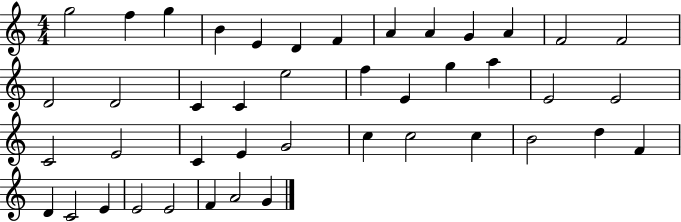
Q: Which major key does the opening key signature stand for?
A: C major